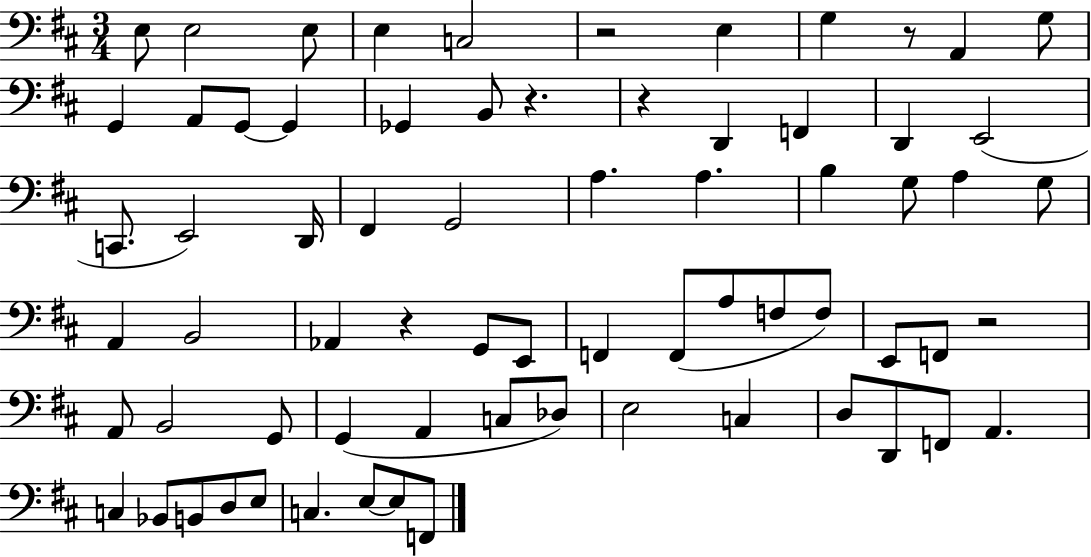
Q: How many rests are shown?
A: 6